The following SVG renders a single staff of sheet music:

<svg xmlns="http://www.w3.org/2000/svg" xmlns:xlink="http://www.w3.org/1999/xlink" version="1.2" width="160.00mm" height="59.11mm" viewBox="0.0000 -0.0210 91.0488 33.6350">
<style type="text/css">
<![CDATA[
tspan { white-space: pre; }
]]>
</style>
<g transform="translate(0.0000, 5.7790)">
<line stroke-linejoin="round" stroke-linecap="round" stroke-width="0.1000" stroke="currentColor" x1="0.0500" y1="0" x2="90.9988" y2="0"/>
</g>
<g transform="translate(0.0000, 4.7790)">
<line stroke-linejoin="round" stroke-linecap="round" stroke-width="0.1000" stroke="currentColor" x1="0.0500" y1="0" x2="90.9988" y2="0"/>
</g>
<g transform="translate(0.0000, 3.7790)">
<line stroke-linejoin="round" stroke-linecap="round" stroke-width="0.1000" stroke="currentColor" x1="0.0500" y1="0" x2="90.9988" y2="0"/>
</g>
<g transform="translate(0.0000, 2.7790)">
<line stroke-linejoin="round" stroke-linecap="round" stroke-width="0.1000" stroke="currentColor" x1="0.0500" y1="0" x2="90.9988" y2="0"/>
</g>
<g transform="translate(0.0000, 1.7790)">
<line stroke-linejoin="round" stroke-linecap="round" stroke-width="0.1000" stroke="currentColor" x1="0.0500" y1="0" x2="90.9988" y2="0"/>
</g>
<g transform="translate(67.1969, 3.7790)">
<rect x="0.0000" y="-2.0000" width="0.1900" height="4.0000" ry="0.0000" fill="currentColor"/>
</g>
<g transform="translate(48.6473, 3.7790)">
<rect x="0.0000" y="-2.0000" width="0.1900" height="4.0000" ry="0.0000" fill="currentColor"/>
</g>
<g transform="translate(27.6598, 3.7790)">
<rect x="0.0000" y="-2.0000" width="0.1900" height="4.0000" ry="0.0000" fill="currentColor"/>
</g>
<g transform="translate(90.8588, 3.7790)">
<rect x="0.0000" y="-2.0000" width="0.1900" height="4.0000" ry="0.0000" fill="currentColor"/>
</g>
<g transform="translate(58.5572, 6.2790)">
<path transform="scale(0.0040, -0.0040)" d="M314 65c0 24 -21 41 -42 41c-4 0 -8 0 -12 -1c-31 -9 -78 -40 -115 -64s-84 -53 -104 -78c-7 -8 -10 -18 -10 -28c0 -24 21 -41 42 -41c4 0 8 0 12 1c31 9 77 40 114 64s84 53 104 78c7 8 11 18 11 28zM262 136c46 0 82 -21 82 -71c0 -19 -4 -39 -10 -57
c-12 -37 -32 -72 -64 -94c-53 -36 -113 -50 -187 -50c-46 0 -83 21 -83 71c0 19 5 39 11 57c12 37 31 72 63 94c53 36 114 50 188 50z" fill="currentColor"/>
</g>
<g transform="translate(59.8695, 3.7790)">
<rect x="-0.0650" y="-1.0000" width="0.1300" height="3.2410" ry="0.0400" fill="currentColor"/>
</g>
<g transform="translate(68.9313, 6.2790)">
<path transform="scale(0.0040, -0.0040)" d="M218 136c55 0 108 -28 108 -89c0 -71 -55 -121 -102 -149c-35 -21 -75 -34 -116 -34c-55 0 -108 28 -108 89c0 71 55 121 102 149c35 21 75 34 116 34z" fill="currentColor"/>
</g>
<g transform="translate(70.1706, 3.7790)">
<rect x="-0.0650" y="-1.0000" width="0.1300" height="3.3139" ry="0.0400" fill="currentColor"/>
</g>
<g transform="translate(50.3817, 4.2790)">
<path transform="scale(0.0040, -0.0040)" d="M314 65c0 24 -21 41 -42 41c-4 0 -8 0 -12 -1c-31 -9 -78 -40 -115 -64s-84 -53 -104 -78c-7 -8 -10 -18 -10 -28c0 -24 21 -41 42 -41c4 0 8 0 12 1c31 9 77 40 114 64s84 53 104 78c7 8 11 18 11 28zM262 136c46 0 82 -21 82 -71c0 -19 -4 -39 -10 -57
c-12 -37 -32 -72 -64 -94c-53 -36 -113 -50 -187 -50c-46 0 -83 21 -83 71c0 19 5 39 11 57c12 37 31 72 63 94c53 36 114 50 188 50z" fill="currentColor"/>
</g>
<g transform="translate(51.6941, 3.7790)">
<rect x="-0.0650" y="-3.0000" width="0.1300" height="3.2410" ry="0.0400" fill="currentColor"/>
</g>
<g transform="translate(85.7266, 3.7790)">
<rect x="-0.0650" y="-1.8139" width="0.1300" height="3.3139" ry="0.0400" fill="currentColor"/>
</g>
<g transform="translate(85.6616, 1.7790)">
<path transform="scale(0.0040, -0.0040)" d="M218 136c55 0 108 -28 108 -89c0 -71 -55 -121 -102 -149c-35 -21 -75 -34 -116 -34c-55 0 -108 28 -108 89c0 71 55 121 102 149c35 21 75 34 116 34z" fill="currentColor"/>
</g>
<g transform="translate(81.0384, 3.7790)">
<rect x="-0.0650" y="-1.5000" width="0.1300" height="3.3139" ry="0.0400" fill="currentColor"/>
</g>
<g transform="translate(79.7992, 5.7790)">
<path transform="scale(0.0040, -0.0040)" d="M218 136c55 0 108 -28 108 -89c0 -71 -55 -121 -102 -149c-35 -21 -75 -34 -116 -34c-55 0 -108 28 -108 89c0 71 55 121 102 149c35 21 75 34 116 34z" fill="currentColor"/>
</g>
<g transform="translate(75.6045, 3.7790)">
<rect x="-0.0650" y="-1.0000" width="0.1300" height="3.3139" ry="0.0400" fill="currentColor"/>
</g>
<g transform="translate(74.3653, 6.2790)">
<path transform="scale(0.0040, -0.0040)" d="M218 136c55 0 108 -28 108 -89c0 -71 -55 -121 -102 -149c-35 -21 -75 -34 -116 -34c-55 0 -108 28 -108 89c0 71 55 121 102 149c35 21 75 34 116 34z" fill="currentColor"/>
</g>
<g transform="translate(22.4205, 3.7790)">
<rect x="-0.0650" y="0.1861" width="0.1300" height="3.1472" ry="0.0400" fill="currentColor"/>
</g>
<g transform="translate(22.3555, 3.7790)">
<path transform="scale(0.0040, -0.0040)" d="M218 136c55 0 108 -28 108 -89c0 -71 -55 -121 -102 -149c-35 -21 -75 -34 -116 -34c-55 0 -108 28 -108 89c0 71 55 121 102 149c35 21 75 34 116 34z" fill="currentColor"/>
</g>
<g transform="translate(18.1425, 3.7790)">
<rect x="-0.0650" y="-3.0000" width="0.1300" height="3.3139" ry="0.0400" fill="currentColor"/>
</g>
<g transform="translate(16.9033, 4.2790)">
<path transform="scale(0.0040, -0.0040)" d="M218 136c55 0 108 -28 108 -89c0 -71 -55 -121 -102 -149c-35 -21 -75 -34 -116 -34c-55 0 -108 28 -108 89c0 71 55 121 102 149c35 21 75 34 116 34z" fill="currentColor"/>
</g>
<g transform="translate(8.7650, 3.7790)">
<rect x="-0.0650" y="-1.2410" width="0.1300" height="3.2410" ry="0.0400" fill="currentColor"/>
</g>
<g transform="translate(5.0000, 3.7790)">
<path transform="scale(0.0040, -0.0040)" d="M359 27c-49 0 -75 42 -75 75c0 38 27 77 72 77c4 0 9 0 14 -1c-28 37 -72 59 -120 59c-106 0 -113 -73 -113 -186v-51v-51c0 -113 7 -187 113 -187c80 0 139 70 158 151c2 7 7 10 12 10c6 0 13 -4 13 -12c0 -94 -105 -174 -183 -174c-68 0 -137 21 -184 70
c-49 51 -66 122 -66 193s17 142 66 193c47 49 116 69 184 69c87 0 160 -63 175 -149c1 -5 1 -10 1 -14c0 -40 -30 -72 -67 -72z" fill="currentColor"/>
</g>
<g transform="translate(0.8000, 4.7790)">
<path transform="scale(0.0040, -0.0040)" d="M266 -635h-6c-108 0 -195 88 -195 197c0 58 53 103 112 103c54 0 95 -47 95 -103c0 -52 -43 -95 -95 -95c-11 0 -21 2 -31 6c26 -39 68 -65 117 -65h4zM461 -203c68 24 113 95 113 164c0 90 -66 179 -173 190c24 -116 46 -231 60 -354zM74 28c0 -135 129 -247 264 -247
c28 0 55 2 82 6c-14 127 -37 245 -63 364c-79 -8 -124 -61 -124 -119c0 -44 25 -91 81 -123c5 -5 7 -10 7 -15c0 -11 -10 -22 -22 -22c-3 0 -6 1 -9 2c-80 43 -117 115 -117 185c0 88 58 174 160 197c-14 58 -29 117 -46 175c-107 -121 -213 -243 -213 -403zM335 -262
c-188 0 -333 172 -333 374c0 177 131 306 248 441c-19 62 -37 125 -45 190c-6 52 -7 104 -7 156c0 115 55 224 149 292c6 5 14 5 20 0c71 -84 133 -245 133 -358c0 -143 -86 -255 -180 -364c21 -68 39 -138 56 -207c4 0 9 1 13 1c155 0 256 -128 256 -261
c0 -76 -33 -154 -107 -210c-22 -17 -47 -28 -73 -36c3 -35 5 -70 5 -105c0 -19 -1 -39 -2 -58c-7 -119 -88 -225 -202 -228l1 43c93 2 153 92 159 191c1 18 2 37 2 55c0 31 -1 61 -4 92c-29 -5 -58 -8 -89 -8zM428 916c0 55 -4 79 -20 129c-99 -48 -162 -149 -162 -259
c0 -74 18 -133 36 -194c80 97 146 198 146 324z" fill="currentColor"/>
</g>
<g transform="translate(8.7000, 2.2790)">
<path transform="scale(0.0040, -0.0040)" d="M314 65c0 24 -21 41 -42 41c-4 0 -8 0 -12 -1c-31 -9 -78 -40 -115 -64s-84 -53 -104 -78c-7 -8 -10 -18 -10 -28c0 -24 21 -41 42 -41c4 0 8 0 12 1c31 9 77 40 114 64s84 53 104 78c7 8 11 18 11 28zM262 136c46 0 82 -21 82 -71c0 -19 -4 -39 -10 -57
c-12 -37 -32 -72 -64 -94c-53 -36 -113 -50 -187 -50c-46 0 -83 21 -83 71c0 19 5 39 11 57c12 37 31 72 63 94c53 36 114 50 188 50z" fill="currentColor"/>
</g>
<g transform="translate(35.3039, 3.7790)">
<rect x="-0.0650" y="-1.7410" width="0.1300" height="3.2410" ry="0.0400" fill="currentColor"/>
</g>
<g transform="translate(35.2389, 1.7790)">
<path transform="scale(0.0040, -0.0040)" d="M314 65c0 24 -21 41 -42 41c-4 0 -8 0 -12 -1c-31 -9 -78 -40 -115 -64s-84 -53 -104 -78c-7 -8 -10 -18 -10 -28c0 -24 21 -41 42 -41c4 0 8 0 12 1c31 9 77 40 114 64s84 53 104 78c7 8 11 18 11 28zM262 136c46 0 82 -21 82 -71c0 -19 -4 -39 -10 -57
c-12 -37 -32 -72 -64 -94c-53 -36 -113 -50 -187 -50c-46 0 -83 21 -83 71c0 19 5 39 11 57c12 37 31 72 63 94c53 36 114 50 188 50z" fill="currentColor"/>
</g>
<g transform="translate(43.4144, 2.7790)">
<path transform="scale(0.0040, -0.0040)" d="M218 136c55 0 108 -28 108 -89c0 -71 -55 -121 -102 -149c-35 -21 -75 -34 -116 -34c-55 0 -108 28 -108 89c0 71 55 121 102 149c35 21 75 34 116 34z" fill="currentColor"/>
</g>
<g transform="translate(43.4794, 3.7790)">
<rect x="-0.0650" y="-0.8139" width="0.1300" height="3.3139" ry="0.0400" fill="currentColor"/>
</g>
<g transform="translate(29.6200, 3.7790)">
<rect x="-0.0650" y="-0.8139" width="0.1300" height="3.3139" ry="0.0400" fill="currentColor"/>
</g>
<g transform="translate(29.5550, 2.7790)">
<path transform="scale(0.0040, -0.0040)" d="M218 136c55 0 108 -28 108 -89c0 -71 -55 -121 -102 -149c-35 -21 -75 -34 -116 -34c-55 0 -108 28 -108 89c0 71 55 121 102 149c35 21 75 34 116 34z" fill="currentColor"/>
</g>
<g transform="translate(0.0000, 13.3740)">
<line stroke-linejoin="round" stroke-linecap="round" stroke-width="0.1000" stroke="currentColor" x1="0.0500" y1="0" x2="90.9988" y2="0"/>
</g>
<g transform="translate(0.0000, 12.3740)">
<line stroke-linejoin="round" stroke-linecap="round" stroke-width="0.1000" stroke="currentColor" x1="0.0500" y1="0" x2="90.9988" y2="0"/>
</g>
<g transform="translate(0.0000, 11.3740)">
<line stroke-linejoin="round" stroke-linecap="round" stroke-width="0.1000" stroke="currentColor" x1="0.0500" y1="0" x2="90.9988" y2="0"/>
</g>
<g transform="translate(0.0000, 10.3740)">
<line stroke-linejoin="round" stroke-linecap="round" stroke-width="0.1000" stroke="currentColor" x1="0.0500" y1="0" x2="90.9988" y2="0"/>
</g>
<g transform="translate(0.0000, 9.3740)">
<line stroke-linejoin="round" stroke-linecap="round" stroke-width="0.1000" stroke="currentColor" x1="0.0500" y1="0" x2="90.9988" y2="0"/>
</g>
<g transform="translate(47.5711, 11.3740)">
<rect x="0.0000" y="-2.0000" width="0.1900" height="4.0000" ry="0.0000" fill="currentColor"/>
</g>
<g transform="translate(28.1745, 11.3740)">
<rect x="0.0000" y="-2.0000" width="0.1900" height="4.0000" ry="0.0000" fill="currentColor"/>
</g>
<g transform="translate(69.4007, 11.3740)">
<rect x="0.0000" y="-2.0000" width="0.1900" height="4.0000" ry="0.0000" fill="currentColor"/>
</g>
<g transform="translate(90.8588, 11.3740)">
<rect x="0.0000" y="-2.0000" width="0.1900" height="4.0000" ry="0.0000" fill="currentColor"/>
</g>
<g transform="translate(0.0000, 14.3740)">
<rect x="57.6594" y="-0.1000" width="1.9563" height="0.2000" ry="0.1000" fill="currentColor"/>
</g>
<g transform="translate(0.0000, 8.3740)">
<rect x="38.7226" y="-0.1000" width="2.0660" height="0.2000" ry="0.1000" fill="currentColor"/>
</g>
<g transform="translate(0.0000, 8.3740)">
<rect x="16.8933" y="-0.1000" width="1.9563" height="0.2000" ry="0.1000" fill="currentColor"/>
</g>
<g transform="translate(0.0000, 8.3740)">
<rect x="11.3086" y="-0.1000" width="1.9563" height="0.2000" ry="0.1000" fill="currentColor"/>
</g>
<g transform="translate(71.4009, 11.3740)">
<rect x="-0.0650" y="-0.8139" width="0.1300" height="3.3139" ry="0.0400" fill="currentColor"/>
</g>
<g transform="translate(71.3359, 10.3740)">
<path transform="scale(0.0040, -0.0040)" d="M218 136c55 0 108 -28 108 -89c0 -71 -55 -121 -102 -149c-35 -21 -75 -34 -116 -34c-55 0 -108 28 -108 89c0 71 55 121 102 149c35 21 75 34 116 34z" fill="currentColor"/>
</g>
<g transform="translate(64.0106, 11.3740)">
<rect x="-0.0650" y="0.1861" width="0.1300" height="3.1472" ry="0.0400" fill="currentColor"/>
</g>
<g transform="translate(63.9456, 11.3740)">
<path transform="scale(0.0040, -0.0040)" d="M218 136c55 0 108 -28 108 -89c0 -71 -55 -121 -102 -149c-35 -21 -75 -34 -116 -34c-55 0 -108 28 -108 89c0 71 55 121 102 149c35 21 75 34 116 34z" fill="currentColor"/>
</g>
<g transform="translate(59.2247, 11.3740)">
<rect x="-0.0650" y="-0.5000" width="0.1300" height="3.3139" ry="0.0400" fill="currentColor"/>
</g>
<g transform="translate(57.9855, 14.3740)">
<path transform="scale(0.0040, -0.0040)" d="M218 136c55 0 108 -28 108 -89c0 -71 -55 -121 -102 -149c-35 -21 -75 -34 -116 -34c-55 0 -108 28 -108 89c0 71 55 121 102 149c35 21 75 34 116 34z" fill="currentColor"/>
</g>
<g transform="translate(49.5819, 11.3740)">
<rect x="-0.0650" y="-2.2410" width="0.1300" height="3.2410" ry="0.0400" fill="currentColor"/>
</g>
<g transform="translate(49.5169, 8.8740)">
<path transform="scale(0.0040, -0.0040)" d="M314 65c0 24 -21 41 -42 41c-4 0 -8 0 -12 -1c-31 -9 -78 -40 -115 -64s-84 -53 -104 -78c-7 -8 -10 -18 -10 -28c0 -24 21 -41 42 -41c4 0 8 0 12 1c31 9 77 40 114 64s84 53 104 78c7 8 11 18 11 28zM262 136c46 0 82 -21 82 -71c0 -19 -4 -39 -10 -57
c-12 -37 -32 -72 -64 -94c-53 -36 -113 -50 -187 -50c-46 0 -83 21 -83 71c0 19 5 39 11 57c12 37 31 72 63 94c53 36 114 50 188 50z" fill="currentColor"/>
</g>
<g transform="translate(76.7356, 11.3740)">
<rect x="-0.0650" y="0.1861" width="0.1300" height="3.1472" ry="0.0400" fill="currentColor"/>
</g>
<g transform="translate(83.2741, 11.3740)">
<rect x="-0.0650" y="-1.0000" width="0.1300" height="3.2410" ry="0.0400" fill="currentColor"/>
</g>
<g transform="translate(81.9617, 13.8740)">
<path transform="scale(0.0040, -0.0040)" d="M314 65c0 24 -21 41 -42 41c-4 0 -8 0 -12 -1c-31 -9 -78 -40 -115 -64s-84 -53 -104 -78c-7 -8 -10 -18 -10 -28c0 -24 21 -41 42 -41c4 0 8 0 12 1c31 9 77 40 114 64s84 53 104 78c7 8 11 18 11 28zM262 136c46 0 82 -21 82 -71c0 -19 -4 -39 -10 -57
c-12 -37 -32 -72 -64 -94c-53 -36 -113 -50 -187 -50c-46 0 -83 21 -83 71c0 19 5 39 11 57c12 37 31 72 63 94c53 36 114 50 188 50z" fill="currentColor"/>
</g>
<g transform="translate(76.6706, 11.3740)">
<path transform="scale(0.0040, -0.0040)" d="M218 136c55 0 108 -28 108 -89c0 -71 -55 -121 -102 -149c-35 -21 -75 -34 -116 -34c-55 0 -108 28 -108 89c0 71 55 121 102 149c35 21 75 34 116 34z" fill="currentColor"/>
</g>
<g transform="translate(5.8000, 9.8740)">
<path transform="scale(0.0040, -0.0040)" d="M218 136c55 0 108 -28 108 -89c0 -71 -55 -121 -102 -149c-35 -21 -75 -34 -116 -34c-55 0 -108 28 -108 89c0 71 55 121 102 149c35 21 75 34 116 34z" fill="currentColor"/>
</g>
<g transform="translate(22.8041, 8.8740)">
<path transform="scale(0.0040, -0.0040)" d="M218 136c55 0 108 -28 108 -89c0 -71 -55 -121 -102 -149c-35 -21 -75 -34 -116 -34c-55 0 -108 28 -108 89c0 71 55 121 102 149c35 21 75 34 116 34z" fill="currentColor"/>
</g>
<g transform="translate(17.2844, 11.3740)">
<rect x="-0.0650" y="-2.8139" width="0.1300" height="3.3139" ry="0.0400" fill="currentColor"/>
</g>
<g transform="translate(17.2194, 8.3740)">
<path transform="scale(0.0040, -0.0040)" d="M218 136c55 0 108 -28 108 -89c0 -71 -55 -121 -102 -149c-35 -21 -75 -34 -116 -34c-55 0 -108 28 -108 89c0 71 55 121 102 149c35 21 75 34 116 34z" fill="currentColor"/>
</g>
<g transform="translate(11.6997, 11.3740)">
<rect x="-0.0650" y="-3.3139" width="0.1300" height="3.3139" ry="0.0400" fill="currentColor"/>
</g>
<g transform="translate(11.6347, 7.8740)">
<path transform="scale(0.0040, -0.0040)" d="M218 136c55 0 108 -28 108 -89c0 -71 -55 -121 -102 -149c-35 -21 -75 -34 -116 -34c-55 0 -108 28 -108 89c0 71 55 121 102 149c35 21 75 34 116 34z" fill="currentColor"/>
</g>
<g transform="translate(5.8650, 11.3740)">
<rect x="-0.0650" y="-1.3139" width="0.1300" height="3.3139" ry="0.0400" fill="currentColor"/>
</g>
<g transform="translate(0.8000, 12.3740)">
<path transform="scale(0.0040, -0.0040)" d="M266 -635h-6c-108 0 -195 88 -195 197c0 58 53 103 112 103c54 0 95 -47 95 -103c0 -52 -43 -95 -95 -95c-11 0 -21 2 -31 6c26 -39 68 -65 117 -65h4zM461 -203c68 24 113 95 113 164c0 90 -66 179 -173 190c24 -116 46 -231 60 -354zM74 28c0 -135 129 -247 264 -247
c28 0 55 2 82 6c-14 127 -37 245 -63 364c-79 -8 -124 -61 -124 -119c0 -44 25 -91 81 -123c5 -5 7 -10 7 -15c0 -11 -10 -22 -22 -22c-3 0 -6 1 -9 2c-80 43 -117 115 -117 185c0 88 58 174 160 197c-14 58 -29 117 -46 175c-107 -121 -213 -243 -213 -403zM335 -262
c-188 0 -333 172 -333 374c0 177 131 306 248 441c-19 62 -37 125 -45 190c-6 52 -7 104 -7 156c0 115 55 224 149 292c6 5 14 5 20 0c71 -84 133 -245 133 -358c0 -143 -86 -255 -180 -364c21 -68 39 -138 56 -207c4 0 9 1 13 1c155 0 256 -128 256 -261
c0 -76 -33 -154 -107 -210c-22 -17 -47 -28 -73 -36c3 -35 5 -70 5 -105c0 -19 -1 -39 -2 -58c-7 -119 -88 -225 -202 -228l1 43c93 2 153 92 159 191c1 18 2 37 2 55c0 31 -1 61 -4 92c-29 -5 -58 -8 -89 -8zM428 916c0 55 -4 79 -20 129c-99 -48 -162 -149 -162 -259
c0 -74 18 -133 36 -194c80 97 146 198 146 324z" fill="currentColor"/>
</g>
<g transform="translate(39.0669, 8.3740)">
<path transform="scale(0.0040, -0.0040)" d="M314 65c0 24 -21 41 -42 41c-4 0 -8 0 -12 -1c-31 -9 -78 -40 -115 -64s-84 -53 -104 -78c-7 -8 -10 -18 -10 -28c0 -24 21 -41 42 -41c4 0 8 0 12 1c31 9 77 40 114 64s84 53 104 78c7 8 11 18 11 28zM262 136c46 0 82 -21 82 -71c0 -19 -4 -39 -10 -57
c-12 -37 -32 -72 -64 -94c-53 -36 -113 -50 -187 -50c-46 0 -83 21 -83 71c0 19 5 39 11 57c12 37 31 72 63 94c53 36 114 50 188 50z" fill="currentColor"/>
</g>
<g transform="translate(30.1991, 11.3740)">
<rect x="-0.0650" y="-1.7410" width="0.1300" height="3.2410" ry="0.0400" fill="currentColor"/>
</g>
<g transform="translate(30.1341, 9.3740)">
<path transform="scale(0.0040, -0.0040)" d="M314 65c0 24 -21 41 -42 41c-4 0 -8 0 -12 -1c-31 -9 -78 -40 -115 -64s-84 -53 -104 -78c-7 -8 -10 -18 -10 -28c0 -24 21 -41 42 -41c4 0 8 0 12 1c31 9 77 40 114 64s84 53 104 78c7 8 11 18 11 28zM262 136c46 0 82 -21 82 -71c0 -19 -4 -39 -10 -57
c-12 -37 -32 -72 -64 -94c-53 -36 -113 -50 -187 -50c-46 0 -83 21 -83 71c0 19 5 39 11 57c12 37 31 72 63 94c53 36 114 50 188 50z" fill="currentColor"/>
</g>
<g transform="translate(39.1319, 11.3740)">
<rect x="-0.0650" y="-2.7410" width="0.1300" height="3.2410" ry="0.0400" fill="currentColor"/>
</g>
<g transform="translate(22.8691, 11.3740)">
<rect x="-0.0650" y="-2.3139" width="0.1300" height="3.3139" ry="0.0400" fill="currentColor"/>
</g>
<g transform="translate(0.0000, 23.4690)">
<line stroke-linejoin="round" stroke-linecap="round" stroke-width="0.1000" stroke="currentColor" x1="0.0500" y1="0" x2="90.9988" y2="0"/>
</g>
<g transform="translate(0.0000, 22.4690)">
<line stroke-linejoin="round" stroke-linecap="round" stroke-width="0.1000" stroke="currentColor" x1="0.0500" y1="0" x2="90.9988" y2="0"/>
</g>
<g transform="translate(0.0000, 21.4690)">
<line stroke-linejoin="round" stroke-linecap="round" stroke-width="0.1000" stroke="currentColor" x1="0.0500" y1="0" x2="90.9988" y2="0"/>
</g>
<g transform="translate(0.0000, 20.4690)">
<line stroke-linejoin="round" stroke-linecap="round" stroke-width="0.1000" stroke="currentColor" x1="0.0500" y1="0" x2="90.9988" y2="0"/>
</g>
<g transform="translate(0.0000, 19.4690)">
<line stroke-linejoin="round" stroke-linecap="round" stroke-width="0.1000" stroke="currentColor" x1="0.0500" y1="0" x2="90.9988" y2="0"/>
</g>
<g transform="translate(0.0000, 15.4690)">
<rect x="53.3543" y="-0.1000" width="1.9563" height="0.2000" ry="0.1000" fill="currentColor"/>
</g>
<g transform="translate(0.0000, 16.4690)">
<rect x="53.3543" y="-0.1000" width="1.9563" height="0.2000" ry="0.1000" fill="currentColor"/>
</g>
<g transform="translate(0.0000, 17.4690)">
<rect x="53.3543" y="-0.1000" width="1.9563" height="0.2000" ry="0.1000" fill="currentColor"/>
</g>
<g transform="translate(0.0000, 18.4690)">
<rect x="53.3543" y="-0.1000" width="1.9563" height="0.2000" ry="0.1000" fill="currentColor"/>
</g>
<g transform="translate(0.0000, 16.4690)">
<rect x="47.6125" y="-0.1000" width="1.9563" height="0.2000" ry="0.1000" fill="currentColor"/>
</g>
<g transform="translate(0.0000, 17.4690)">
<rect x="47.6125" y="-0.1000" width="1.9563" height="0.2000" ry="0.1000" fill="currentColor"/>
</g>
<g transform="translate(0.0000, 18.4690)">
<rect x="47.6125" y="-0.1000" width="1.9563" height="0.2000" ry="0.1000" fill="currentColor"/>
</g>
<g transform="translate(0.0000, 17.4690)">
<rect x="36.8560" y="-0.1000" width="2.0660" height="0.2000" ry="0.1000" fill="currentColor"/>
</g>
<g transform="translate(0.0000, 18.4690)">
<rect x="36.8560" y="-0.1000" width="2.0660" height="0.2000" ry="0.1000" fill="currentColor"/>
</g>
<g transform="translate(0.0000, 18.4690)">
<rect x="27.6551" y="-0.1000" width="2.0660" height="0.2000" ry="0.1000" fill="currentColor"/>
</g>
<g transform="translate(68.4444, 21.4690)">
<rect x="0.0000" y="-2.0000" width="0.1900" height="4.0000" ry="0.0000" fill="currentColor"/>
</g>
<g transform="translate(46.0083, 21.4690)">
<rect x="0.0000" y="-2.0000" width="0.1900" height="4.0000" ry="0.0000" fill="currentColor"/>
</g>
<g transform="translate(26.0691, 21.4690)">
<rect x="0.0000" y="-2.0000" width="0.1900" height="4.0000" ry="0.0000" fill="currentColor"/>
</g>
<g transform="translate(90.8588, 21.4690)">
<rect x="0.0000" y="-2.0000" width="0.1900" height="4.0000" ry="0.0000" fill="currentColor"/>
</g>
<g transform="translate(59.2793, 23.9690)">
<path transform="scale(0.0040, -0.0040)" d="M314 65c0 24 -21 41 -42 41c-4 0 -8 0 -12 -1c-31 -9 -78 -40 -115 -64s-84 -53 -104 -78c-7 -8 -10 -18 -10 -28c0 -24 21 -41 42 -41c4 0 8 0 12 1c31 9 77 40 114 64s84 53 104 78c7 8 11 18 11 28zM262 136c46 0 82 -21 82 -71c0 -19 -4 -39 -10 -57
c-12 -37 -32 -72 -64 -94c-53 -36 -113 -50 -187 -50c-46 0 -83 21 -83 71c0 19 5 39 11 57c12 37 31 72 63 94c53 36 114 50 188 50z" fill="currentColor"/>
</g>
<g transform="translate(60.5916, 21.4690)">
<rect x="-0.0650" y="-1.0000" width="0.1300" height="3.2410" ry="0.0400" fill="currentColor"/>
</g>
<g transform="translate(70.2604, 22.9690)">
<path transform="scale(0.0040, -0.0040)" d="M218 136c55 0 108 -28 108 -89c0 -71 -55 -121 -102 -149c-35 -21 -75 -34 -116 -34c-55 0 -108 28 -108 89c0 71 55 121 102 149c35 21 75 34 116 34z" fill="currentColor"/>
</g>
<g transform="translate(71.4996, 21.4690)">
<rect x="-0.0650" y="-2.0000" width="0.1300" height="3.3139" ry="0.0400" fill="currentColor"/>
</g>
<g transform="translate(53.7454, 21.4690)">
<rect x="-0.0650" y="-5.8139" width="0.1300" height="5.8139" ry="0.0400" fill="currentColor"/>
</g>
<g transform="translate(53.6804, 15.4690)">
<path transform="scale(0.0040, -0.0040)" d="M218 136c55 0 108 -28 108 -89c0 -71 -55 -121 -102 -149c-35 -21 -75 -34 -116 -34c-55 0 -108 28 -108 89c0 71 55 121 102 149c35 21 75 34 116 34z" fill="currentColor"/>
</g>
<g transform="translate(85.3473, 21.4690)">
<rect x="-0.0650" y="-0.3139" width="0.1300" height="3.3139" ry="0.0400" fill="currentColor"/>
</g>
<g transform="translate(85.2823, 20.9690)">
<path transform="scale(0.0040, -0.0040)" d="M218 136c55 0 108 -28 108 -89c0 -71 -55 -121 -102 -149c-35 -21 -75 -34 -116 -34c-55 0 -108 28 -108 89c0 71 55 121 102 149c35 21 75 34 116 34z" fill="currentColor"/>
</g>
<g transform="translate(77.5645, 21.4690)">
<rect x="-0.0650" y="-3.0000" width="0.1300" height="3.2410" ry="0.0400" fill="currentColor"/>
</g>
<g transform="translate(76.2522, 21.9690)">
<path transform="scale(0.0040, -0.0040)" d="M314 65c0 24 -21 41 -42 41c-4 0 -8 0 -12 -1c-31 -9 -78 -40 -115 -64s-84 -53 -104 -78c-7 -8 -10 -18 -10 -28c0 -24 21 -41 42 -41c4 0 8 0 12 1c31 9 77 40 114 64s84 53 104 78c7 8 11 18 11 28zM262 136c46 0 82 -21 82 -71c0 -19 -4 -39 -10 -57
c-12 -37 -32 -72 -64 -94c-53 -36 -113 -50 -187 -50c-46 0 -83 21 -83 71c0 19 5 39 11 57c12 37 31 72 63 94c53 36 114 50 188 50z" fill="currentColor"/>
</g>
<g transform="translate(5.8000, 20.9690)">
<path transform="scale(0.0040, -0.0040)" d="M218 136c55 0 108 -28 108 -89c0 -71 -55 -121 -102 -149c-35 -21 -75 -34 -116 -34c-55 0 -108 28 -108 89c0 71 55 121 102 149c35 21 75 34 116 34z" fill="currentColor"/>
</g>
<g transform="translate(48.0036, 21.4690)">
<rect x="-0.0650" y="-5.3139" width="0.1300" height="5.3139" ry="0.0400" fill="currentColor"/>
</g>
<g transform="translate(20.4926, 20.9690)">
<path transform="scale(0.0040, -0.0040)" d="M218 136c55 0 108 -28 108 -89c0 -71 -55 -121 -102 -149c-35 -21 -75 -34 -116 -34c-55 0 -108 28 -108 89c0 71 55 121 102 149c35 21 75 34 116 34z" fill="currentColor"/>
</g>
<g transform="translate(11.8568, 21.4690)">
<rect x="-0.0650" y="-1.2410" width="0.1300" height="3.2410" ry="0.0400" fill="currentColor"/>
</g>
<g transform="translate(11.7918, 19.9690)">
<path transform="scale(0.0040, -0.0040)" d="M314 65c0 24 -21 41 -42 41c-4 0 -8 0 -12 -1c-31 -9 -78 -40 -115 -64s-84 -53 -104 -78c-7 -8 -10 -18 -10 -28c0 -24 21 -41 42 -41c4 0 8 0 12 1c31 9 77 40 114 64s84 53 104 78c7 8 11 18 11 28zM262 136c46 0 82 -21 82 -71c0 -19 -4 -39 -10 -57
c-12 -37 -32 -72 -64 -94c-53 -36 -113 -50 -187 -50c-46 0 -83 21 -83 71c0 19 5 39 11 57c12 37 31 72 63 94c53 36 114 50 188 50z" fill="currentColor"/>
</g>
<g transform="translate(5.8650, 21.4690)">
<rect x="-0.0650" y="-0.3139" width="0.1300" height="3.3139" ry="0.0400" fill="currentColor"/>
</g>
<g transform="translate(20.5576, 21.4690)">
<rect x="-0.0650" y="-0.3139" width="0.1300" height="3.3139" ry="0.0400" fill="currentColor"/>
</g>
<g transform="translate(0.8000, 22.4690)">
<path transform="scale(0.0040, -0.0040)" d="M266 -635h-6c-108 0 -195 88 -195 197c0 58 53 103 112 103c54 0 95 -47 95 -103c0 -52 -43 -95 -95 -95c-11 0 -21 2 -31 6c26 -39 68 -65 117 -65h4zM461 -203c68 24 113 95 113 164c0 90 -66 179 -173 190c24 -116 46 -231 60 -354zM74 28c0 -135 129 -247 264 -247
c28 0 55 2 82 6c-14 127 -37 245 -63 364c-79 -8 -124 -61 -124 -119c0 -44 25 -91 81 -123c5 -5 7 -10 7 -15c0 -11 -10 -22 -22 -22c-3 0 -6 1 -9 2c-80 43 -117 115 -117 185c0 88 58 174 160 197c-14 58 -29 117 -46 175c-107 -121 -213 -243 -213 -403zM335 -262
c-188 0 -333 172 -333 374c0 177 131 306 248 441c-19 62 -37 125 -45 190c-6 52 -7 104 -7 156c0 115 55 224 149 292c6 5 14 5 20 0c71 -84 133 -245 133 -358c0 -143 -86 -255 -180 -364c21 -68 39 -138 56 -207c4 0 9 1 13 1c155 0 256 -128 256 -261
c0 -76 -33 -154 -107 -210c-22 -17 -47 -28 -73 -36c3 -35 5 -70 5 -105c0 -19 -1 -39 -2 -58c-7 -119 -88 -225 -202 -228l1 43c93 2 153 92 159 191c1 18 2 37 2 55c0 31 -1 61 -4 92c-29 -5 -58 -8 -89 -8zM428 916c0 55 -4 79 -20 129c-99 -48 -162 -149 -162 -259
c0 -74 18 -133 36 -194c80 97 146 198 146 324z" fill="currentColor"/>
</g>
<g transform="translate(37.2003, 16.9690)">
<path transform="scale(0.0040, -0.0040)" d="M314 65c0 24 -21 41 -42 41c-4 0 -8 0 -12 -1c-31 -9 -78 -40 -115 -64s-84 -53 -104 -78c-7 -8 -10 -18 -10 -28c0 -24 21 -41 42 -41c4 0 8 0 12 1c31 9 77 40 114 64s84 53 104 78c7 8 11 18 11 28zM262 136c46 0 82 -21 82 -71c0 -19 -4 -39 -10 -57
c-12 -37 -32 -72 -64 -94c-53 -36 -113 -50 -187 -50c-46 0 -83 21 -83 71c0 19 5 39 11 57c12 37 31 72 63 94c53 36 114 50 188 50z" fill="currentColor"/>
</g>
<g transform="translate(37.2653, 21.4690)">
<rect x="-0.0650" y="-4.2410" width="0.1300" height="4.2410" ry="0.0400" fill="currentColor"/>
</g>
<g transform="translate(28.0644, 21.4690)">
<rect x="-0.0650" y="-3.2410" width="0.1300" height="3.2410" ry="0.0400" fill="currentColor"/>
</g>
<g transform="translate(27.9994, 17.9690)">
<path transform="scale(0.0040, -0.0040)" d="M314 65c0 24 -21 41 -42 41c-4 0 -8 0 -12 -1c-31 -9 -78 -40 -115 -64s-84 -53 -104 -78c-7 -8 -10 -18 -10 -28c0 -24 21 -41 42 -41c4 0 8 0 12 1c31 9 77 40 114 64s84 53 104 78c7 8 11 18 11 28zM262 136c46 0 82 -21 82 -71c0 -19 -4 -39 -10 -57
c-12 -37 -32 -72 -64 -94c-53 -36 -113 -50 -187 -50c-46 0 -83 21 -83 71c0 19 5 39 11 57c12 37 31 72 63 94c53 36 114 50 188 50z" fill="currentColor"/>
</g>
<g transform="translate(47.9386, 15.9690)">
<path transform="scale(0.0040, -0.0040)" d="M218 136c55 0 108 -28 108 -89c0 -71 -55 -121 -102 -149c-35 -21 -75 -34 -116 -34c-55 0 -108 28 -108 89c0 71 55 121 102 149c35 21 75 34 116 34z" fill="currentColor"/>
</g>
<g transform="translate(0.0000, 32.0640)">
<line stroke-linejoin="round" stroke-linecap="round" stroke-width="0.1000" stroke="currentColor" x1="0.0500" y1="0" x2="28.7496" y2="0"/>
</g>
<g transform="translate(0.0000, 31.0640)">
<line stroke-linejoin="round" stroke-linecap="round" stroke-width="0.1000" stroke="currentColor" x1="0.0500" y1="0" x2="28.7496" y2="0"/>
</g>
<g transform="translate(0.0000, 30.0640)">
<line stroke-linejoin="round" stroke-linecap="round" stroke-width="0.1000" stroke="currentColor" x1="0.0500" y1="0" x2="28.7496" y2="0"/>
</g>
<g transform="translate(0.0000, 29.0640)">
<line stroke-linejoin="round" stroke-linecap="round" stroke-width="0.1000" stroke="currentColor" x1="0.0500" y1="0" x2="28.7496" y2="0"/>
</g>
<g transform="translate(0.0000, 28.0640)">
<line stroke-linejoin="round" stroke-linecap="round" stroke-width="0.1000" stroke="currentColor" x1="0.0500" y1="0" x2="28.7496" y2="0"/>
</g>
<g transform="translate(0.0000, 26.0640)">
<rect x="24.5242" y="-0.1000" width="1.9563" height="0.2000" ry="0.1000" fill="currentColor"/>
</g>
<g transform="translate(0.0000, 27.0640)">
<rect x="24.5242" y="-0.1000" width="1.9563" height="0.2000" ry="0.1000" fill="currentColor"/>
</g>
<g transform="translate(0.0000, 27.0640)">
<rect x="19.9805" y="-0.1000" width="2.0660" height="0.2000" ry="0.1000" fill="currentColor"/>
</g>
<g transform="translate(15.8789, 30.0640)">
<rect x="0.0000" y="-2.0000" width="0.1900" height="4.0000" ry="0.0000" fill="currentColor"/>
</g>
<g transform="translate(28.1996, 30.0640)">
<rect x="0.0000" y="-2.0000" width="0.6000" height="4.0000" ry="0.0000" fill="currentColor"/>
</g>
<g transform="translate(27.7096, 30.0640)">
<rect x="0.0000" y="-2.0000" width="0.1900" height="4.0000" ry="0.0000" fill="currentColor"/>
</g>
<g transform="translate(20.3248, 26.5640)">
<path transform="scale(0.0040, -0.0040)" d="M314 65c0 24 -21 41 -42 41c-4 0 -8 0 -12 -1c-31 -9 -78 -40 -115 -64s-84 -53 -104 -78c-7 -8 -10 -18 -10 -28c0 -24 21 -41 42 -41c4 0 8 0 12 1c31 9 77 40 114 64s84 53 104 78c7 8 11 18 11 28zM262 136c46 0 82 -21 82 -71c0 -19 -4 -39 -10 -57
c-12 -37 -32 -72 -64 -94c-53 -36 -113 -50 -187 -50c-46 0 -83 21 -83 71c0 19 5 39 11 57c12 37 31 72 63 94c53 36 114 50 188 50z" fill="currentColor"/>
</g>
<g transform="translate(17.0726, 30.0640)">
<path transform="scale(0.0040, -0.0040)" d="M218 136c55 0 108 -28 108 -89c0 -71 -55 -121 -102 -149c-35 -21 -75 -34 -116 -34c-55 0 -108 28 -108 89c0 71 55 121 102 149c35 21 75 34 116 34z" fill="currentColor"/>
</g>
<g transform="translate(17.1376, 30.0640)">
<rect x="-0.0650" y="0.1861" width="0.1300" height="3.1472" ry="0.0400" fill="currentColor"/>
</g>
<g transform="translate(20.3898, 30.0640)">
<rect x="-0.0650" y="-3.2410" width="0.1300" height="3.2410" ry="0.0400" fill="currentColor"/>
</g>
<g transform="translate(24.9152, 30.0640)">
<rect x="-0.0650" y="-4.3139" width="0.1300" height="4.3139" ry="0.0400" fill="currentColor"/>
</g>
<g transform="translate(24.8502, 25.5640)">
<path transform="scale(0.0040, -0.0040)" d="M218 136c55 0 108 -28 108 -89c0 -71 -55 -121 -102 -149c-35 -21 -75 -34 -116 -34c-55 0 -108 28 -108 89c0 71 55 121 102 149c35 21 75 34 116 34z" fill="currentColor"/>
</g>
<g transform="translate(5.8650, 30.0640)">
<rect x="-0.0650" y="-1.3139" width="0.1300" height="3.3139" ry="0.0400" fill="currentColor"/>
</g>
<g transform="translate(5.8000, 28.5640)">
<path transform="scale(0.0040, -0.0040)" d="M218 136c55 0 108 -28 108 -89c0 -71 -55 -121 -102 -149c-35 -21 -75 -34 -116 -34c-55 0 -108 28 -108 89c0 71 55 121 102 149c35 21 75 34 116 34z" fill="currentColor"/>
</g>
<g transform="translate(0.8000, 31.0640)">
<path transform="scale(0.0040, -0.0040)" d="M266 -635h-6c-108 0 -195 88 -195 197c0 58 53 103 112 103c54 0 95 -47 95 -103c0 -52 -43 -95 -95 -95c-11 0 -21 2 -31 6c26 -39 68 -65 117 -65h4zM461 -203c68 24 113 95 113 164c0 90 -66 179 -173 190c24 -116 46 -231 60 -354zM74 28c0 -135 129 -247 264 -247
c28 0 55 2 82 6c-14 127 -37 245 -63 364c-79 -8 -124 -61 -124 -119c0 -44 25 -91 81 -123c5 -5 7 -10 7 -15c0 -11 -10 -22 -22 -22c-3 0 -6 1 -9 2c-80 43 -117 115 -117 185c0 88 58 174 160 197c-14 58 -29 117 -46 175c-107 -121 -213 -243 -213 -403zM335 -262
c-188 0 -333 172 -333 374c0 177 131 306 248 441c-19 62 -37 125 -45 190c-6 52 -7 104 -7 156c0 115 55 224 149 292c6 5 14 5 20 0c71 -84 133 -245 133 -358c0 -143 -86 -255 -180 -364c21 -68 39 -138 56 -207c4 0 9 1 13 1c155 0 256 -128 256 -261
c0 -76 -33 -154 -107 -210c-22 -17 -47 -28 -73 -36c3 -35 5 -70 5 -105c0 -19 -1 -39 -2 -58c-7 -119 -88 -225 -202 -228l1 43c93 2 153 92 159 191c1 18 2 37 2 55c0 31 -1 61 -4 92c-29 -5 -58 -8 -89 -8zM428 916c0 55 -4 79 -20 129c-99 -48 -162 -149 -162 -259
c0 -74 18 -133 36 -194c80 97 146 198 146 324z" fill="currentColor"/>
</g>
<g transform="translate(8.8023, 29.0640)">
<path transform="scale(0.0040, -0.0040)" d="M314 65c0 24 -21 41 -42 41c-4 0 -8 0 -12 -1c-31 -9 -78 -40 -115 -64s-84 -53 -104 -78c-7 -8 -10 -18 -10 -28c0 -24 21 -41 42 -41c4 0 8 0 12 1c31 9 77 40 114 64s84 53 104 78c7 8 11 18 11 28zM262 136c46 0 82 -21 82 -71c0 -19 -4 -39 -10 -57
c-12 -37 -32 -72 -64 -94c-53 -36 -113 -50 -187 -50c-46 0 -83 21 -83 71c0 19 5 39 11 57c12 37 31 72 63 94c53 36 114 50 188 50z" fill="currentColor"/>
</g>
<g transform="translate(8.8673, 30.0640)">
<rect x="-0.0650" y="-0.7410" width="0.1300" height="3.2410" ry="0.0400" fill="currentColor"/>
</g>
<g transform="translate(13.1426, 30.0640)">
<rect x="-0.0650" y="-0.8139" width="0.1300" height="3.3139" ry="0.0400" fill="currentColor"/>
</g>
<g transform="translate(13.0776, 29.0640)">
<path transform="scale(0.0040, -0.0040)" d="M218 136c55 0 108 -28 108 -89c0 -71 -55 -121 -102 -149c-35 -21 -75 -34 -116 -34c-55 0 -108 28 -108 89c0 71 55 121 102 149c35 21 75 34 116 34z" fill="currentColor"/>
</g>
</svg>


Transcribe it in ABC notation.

X:1
T:
M:C
L:1/8
K:C
e4 A2 B2 | d2 f4 d2 | A4 D4 | D2 D2 E2 f2 |
e2 b2 a2 g2 | f4 a4 | g4 C2 B2 | d2 B2 D4 |
c2 e4 c2 | b4 d'4 | f'2 g'2 D4 | F2 A4 c2 |
e2 d4 d2 | B2 b4 d'2 |]